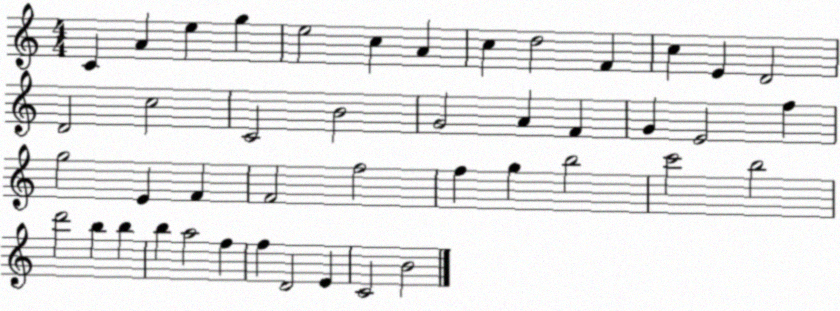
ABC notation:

X:1
T:
M:4/4
L:1/8
K:C
C2 A2 e2 g2 | e4 c2 A2 | c2 d4 F2 | c2 E2 D4 |
D4 c4 | C4 B4 | G4 A2 F2 | G2 E4 f2 |
g4 E2 F2 | F4 f4 | f2 g2 b4 | c'4 b4 |
d'4 b2 b2 | b2 a4 f2 | f2 D4 E2 | C4 B4 |]